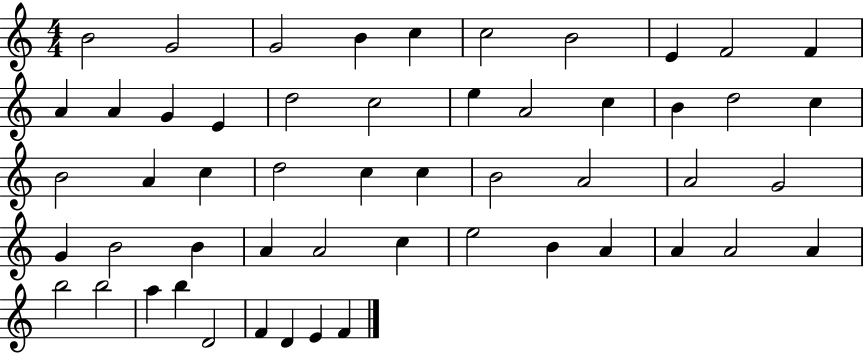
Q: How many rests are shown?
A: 0